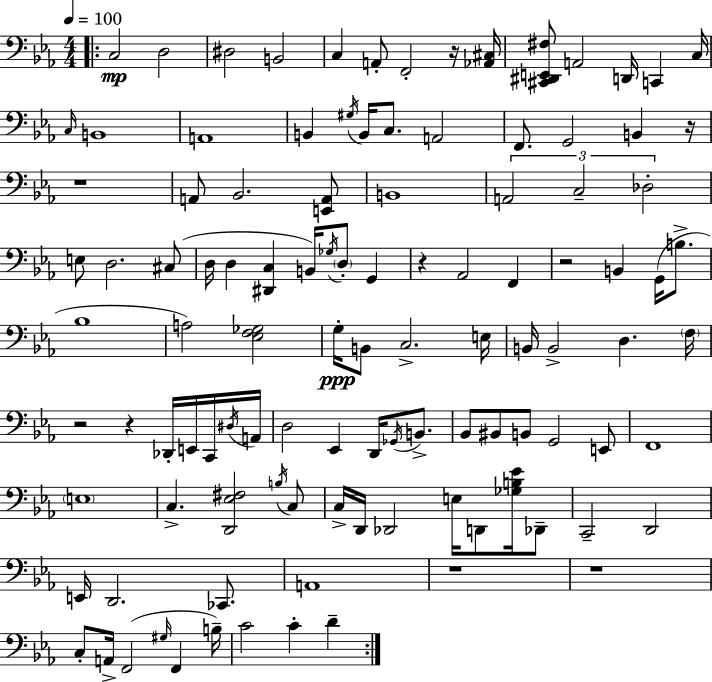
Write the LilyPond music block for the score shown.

{
  \clef bass
  \numericTimeSignature
  \time 4/4
  \key c \minor
  \tempo 4 = 100
  \repeat volta 2 { \bar ".|:" c2\mp d2 | dis2 b,2 | c4 a,8-. f,2-. r16 <aes, cis>16 | <cis, dis, e, fis>8 a,2 d,16 c,4 c16 | \break \grace { c16 } b,1 | a,1 | b,4 \acciaccatura { gis16 } b,16 c8. a,2 | f,8. g,2 b,4 r16 | \break r1 | a,8 bes,2. <e, a,>8 | b,1 | \tuplet 3/2 { a,2 c2-- des2-. } | \break e8 d2. cis8( | d16 d4 <dis, c>4 b,16) \acciaccatura { ges16 } \parenthesize d8-. g,4 | r4 aes,2 f,4 | r2 b,4 g,16( b8.-> | \break bes1 | a2) <ees f ges>2 | g16-.\ppp b,8 c2.-> e16 | b,16 b,2-> d4. \parenthesize f16 | \break r2 r4 des,16-. e,16 c,16 \acciaccatura { dis16 } a,16 | d2 ees,4 d,16 \acciaccatura { ges,16 } b,8.-> | bes,8 bis,8 b,8 g,2 e,8 | f,1 | \break \parenthesize e1 | c4.-> <d, ees fis>2 \acciaccatura { b16 } c8 | c16-> d,16 des,2 e16 d,8 <ges b ees'>16 des,8-- | c,2-- d,2 | \break e,16 d,2. ces,8. | a,1 | r1 | r1 | \break c8-. a,16-> f,2( \grace { gis16 } f,4 b16--) | c'2 c'4-. d'4-- | }
}